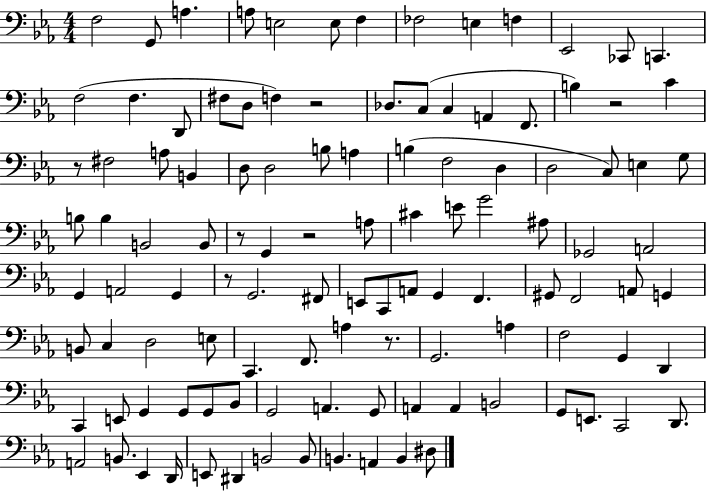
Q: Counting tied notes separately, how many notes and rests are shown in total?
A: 113